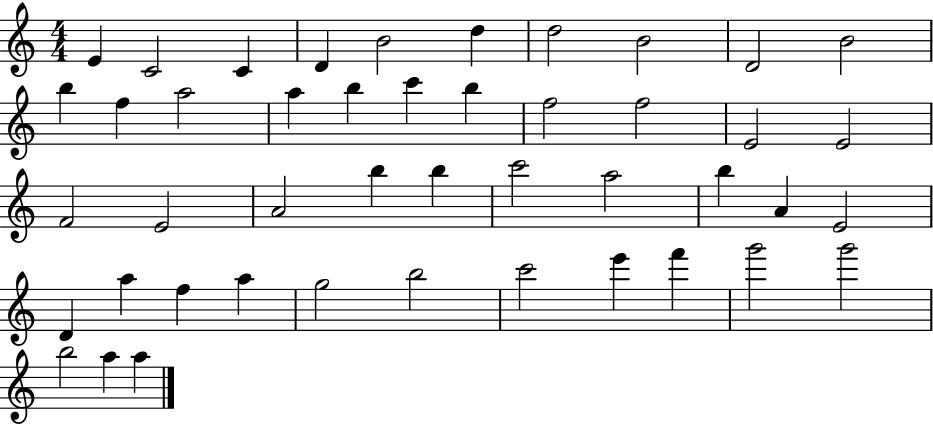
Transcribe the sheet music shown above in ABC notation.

X:1
T:
M:4/4
L:1/8
K:C
E2 C4 C2 | D2 B4 d2 | d4 B4 | D4 B4 |
b2 f2 a4 | a2 b2 c'2 b2 | f4 f4 | E4 E4 |
F4 E4 | A4 b2 b2 | c'4 a4 | b2 A2 E4 |
D2 a2 f2 a2 | g4 b4 | c'4 e'2 f'2 | g'4 g'4 |
b4 a2 a2 |]